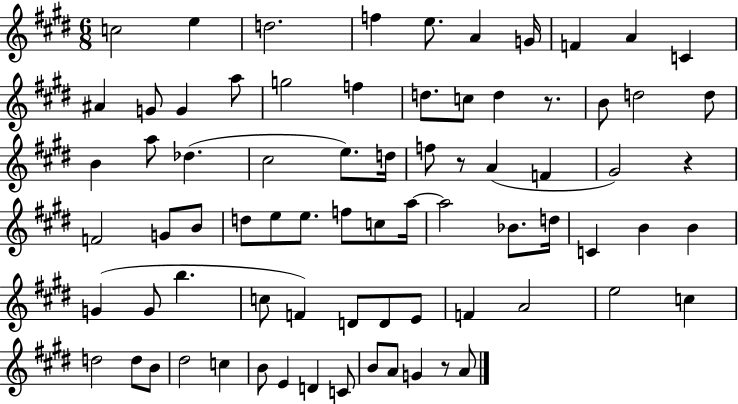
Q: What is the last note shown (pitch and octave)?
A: A4